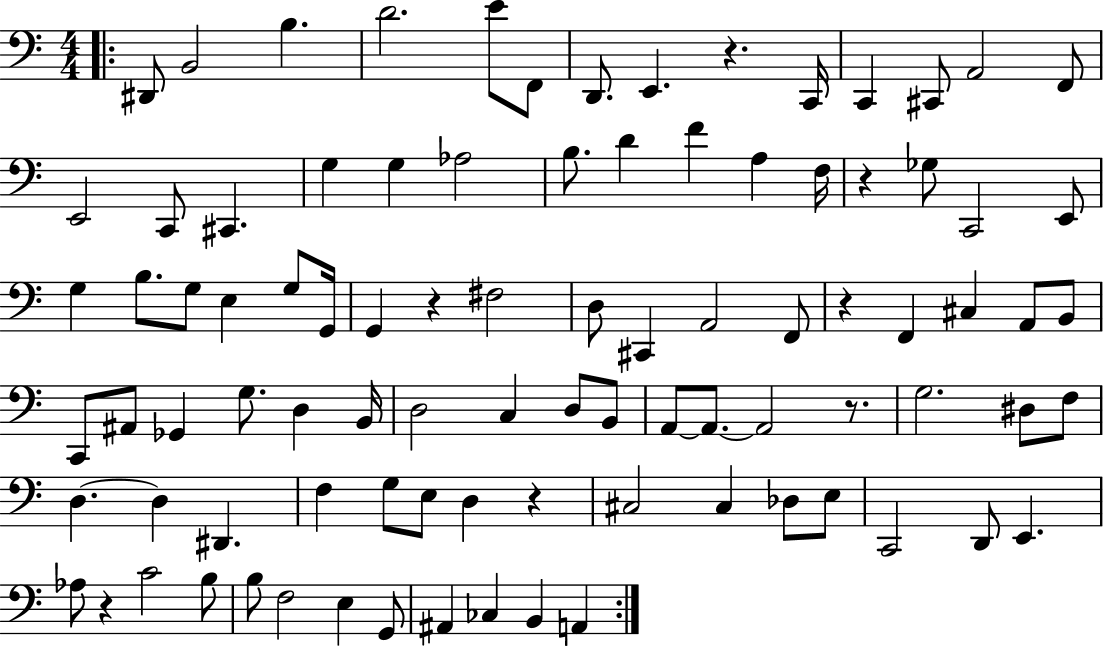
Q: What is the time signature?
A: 4/4